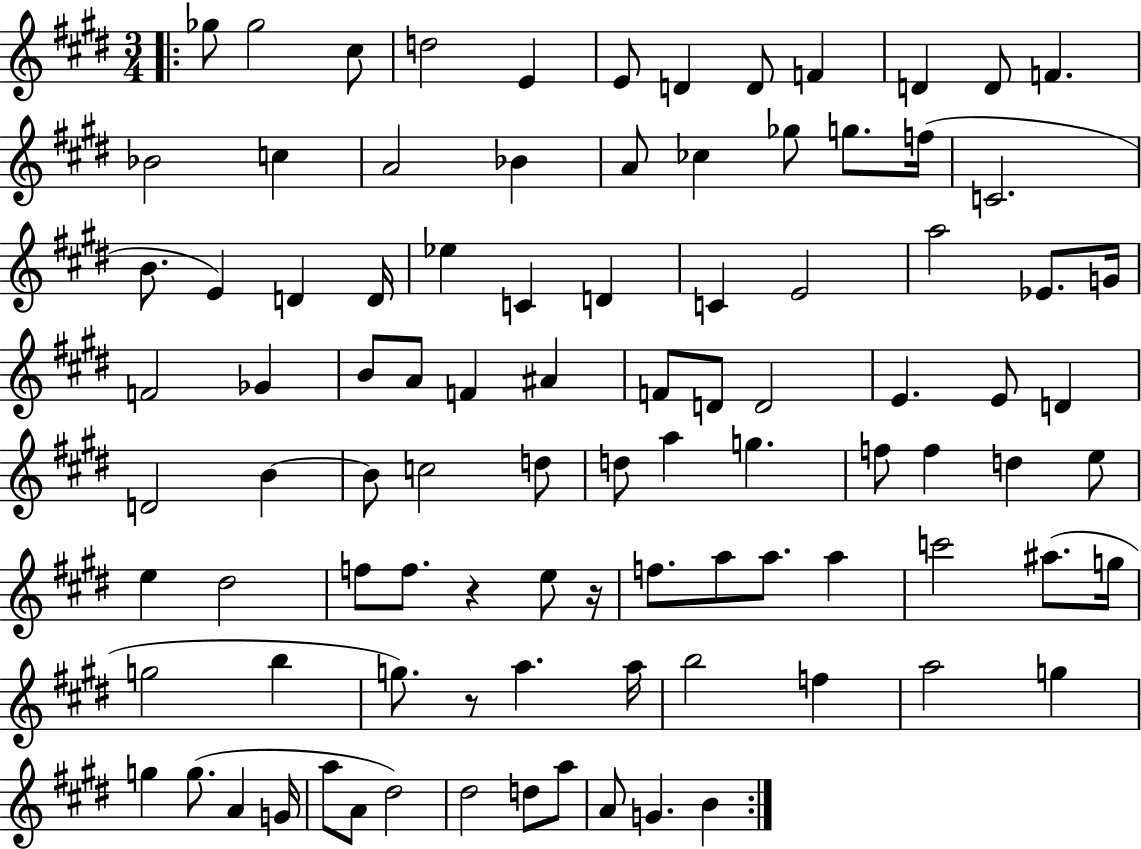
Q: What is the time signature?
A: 3/4